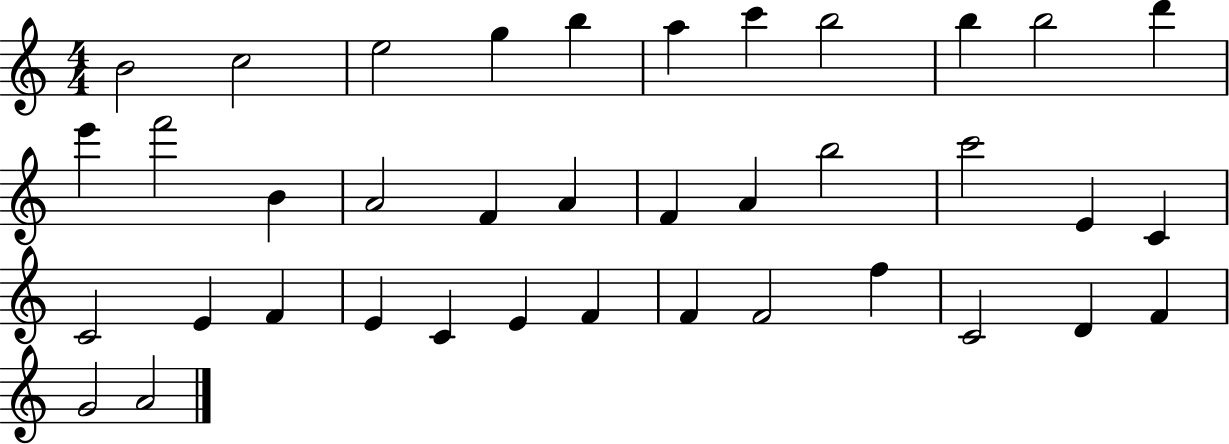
{
  \clef treble
  \numericTimeSignature
  \time 4/4
  \key c \major
  b'2 c''2 | e''2 g''4 b''4 | a''4 c'''4 b''2 | b''4 b''2 d'''4 | \break e'''4 f'''2 b'4 | a'2 f'4 a'4 | f'4 a'4 b''2 | c'''2 e'4 c'4 | \break c'2 e'4 f'4 | e'4 c'4 e'4 f'4 | f'4 f'2 f''4 | c'2 d'4 f'4 | \break g'2 a'2 | \bar "|."
}